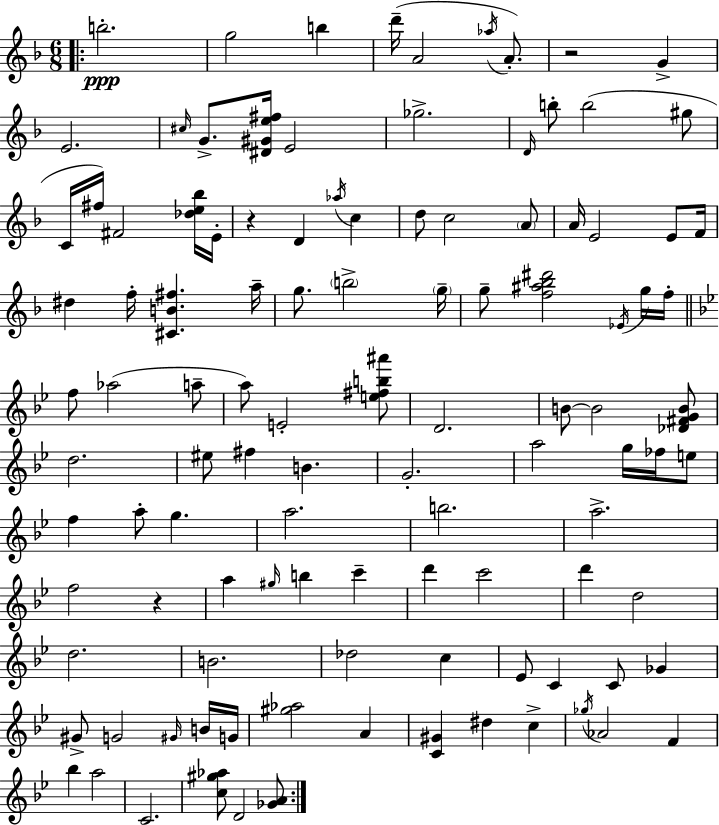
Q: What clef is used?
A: treble